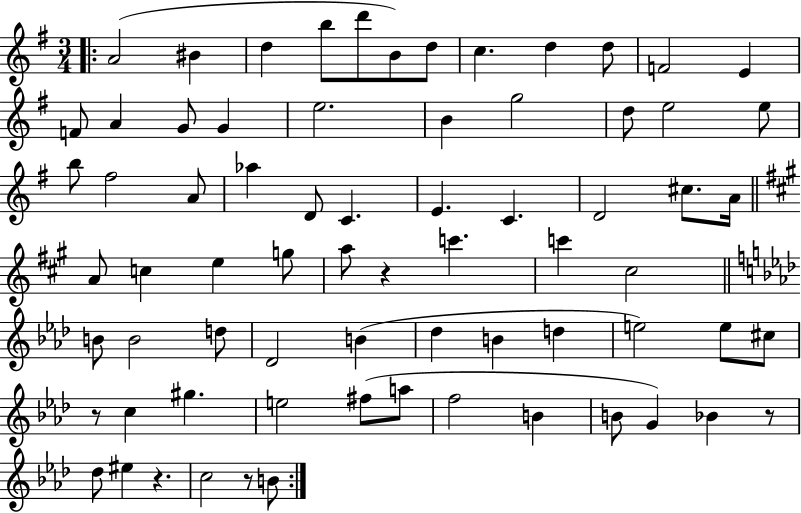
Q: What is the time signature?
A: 3/4